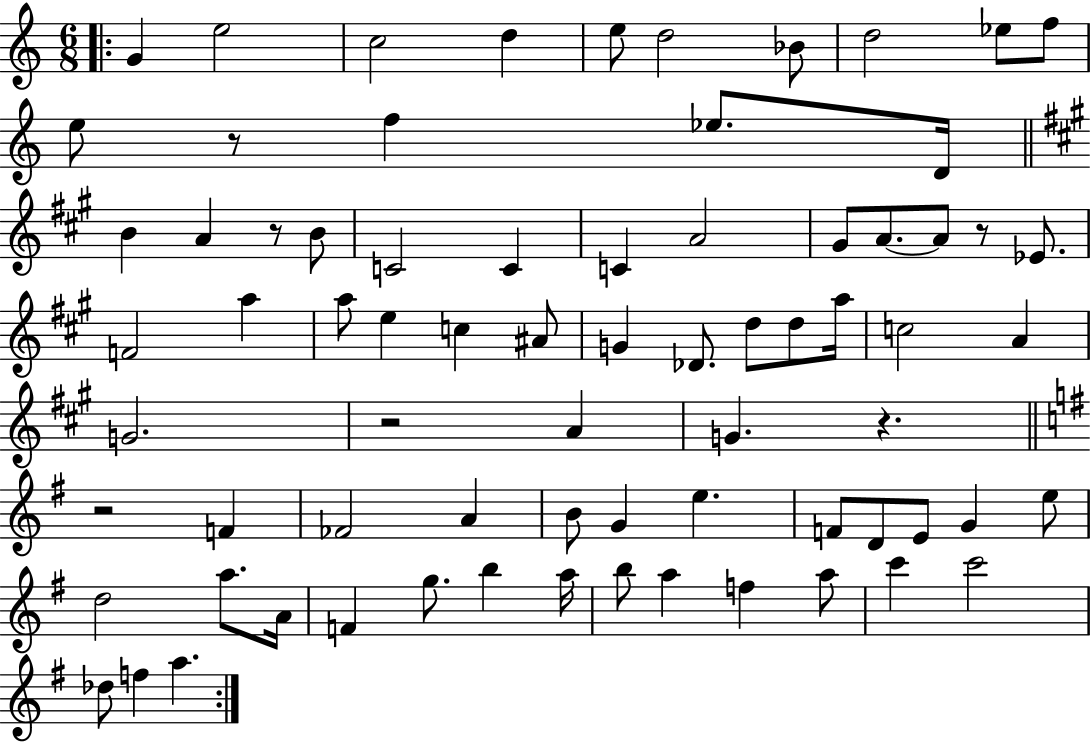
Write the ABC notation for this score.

X:1
T:
M:6/8
L:1/8
K:C
|: G2 e4 | c4 d2 | e d4 _B | d4 _e f |
e z f2 _e3/2 D/2 ||
K:A
B2 A2 z B | =C4 =C2 | =C2 A4 | G A3/2- A z _E3/2 |
=F4 a2 | a e2 =c2 ^A | =G2 _D3/2 =d =d a/2 | =c4 A2 |
=G6 | z4 A2 | =G3 z3 ||
K:G
z4 =F2 | _F4 A2 | B G2 e3 | =F D E G2 e |
d4 a3/2 A/2 | =F2 g3/2 b2 a/2 | b a2 =f2 a | c'2 c'4 |
_d =f2 a3 :|